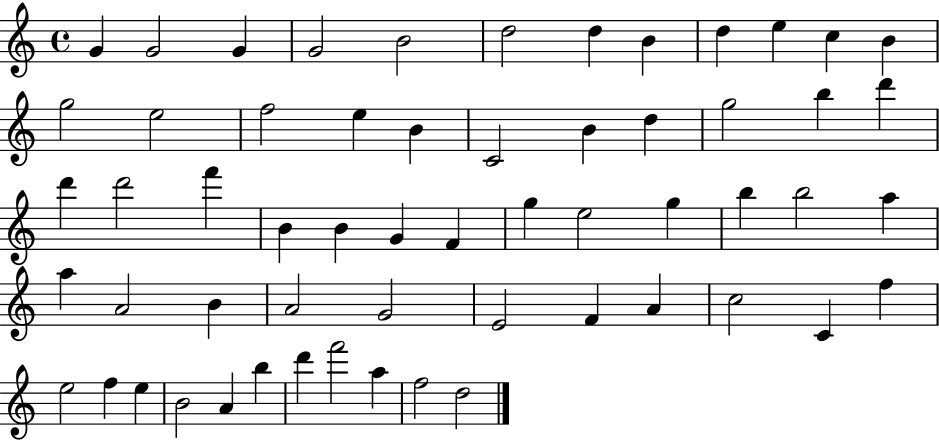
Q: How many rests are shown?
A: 0